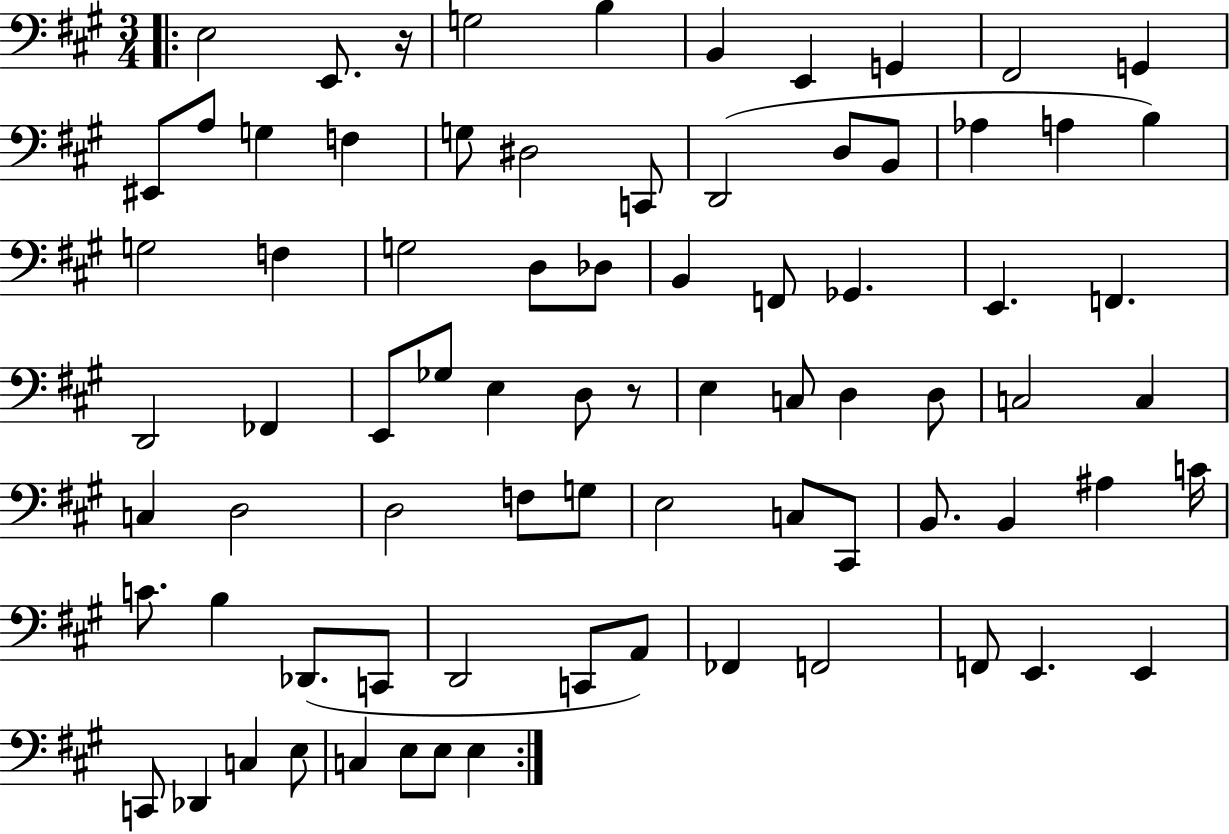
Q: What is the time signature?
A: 3/4